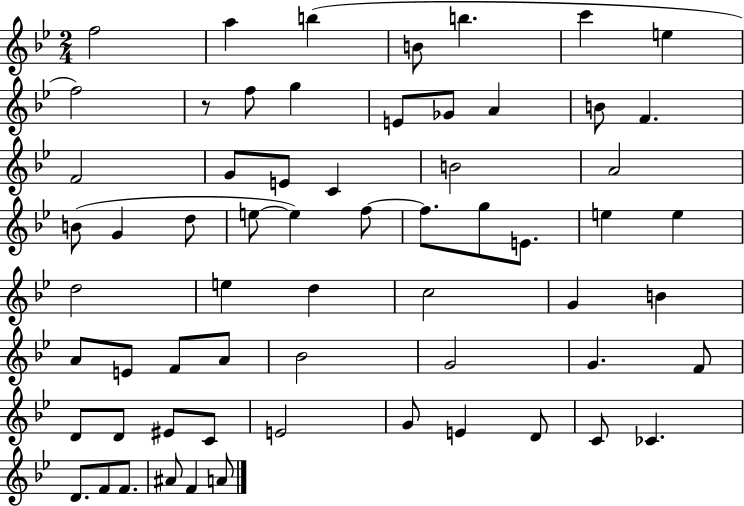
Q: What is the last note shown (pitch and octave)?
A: A4